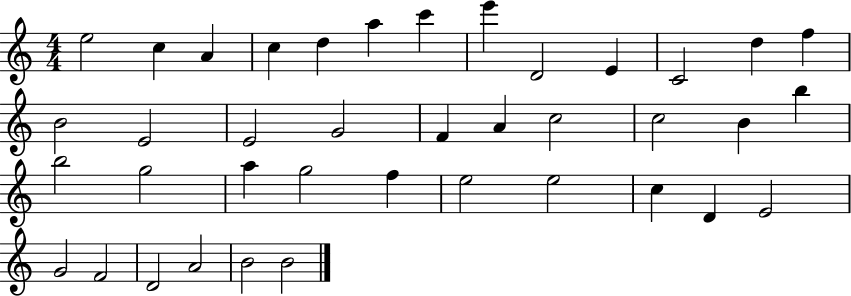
{
  \clef treble
  \numericTimeSignature
  \time 4/4
  \key c \major
  e''2 c''4 a'4 | c''4 d''4 a''4 c'''4 | e'''4 d'2 e'4 | c'2 d''4 f''4 | \break b'2 e'2 | e'2 g'2 | f'4 a'4 c''2 | c''2 b'4 b''4 | \break b''2 g''2 | a''4 g''2 f''4 | e''2 e''2 | c''4 d'4 e'2 | \break g'2 f'2 | d'2 a'2 | b'2 b'2 | \bar "|."
}